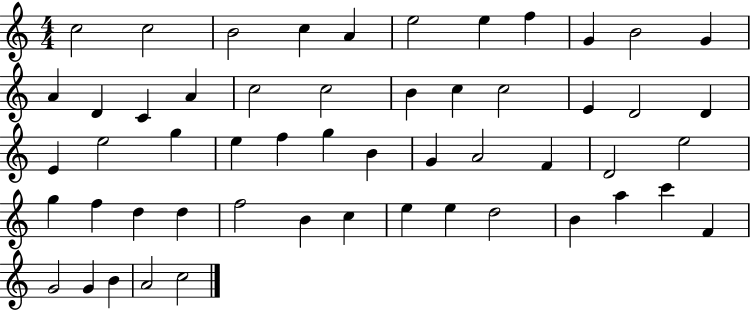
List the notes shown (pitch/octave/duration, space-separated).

C5/h C5/h B4/h C5/q A4/q E5/h E5/q F5/q G4/q B4/h G4/q A4/q D4/q C4/q A4/q C5/h C5/h B4/q C5/q C5/h E4/q D4/h D4/q E4/q E5/h G5/q E5/q F5/q G5/q B4/q G4/q A4/h F4/q D4/h E5/h G5/q F5/q D5/q D5/q F5/h B4/q C5/q E5/q E5/q D5/h B4/q A5/q C6/q F4/q G4/h G4/q B4/q A4/h C5/h